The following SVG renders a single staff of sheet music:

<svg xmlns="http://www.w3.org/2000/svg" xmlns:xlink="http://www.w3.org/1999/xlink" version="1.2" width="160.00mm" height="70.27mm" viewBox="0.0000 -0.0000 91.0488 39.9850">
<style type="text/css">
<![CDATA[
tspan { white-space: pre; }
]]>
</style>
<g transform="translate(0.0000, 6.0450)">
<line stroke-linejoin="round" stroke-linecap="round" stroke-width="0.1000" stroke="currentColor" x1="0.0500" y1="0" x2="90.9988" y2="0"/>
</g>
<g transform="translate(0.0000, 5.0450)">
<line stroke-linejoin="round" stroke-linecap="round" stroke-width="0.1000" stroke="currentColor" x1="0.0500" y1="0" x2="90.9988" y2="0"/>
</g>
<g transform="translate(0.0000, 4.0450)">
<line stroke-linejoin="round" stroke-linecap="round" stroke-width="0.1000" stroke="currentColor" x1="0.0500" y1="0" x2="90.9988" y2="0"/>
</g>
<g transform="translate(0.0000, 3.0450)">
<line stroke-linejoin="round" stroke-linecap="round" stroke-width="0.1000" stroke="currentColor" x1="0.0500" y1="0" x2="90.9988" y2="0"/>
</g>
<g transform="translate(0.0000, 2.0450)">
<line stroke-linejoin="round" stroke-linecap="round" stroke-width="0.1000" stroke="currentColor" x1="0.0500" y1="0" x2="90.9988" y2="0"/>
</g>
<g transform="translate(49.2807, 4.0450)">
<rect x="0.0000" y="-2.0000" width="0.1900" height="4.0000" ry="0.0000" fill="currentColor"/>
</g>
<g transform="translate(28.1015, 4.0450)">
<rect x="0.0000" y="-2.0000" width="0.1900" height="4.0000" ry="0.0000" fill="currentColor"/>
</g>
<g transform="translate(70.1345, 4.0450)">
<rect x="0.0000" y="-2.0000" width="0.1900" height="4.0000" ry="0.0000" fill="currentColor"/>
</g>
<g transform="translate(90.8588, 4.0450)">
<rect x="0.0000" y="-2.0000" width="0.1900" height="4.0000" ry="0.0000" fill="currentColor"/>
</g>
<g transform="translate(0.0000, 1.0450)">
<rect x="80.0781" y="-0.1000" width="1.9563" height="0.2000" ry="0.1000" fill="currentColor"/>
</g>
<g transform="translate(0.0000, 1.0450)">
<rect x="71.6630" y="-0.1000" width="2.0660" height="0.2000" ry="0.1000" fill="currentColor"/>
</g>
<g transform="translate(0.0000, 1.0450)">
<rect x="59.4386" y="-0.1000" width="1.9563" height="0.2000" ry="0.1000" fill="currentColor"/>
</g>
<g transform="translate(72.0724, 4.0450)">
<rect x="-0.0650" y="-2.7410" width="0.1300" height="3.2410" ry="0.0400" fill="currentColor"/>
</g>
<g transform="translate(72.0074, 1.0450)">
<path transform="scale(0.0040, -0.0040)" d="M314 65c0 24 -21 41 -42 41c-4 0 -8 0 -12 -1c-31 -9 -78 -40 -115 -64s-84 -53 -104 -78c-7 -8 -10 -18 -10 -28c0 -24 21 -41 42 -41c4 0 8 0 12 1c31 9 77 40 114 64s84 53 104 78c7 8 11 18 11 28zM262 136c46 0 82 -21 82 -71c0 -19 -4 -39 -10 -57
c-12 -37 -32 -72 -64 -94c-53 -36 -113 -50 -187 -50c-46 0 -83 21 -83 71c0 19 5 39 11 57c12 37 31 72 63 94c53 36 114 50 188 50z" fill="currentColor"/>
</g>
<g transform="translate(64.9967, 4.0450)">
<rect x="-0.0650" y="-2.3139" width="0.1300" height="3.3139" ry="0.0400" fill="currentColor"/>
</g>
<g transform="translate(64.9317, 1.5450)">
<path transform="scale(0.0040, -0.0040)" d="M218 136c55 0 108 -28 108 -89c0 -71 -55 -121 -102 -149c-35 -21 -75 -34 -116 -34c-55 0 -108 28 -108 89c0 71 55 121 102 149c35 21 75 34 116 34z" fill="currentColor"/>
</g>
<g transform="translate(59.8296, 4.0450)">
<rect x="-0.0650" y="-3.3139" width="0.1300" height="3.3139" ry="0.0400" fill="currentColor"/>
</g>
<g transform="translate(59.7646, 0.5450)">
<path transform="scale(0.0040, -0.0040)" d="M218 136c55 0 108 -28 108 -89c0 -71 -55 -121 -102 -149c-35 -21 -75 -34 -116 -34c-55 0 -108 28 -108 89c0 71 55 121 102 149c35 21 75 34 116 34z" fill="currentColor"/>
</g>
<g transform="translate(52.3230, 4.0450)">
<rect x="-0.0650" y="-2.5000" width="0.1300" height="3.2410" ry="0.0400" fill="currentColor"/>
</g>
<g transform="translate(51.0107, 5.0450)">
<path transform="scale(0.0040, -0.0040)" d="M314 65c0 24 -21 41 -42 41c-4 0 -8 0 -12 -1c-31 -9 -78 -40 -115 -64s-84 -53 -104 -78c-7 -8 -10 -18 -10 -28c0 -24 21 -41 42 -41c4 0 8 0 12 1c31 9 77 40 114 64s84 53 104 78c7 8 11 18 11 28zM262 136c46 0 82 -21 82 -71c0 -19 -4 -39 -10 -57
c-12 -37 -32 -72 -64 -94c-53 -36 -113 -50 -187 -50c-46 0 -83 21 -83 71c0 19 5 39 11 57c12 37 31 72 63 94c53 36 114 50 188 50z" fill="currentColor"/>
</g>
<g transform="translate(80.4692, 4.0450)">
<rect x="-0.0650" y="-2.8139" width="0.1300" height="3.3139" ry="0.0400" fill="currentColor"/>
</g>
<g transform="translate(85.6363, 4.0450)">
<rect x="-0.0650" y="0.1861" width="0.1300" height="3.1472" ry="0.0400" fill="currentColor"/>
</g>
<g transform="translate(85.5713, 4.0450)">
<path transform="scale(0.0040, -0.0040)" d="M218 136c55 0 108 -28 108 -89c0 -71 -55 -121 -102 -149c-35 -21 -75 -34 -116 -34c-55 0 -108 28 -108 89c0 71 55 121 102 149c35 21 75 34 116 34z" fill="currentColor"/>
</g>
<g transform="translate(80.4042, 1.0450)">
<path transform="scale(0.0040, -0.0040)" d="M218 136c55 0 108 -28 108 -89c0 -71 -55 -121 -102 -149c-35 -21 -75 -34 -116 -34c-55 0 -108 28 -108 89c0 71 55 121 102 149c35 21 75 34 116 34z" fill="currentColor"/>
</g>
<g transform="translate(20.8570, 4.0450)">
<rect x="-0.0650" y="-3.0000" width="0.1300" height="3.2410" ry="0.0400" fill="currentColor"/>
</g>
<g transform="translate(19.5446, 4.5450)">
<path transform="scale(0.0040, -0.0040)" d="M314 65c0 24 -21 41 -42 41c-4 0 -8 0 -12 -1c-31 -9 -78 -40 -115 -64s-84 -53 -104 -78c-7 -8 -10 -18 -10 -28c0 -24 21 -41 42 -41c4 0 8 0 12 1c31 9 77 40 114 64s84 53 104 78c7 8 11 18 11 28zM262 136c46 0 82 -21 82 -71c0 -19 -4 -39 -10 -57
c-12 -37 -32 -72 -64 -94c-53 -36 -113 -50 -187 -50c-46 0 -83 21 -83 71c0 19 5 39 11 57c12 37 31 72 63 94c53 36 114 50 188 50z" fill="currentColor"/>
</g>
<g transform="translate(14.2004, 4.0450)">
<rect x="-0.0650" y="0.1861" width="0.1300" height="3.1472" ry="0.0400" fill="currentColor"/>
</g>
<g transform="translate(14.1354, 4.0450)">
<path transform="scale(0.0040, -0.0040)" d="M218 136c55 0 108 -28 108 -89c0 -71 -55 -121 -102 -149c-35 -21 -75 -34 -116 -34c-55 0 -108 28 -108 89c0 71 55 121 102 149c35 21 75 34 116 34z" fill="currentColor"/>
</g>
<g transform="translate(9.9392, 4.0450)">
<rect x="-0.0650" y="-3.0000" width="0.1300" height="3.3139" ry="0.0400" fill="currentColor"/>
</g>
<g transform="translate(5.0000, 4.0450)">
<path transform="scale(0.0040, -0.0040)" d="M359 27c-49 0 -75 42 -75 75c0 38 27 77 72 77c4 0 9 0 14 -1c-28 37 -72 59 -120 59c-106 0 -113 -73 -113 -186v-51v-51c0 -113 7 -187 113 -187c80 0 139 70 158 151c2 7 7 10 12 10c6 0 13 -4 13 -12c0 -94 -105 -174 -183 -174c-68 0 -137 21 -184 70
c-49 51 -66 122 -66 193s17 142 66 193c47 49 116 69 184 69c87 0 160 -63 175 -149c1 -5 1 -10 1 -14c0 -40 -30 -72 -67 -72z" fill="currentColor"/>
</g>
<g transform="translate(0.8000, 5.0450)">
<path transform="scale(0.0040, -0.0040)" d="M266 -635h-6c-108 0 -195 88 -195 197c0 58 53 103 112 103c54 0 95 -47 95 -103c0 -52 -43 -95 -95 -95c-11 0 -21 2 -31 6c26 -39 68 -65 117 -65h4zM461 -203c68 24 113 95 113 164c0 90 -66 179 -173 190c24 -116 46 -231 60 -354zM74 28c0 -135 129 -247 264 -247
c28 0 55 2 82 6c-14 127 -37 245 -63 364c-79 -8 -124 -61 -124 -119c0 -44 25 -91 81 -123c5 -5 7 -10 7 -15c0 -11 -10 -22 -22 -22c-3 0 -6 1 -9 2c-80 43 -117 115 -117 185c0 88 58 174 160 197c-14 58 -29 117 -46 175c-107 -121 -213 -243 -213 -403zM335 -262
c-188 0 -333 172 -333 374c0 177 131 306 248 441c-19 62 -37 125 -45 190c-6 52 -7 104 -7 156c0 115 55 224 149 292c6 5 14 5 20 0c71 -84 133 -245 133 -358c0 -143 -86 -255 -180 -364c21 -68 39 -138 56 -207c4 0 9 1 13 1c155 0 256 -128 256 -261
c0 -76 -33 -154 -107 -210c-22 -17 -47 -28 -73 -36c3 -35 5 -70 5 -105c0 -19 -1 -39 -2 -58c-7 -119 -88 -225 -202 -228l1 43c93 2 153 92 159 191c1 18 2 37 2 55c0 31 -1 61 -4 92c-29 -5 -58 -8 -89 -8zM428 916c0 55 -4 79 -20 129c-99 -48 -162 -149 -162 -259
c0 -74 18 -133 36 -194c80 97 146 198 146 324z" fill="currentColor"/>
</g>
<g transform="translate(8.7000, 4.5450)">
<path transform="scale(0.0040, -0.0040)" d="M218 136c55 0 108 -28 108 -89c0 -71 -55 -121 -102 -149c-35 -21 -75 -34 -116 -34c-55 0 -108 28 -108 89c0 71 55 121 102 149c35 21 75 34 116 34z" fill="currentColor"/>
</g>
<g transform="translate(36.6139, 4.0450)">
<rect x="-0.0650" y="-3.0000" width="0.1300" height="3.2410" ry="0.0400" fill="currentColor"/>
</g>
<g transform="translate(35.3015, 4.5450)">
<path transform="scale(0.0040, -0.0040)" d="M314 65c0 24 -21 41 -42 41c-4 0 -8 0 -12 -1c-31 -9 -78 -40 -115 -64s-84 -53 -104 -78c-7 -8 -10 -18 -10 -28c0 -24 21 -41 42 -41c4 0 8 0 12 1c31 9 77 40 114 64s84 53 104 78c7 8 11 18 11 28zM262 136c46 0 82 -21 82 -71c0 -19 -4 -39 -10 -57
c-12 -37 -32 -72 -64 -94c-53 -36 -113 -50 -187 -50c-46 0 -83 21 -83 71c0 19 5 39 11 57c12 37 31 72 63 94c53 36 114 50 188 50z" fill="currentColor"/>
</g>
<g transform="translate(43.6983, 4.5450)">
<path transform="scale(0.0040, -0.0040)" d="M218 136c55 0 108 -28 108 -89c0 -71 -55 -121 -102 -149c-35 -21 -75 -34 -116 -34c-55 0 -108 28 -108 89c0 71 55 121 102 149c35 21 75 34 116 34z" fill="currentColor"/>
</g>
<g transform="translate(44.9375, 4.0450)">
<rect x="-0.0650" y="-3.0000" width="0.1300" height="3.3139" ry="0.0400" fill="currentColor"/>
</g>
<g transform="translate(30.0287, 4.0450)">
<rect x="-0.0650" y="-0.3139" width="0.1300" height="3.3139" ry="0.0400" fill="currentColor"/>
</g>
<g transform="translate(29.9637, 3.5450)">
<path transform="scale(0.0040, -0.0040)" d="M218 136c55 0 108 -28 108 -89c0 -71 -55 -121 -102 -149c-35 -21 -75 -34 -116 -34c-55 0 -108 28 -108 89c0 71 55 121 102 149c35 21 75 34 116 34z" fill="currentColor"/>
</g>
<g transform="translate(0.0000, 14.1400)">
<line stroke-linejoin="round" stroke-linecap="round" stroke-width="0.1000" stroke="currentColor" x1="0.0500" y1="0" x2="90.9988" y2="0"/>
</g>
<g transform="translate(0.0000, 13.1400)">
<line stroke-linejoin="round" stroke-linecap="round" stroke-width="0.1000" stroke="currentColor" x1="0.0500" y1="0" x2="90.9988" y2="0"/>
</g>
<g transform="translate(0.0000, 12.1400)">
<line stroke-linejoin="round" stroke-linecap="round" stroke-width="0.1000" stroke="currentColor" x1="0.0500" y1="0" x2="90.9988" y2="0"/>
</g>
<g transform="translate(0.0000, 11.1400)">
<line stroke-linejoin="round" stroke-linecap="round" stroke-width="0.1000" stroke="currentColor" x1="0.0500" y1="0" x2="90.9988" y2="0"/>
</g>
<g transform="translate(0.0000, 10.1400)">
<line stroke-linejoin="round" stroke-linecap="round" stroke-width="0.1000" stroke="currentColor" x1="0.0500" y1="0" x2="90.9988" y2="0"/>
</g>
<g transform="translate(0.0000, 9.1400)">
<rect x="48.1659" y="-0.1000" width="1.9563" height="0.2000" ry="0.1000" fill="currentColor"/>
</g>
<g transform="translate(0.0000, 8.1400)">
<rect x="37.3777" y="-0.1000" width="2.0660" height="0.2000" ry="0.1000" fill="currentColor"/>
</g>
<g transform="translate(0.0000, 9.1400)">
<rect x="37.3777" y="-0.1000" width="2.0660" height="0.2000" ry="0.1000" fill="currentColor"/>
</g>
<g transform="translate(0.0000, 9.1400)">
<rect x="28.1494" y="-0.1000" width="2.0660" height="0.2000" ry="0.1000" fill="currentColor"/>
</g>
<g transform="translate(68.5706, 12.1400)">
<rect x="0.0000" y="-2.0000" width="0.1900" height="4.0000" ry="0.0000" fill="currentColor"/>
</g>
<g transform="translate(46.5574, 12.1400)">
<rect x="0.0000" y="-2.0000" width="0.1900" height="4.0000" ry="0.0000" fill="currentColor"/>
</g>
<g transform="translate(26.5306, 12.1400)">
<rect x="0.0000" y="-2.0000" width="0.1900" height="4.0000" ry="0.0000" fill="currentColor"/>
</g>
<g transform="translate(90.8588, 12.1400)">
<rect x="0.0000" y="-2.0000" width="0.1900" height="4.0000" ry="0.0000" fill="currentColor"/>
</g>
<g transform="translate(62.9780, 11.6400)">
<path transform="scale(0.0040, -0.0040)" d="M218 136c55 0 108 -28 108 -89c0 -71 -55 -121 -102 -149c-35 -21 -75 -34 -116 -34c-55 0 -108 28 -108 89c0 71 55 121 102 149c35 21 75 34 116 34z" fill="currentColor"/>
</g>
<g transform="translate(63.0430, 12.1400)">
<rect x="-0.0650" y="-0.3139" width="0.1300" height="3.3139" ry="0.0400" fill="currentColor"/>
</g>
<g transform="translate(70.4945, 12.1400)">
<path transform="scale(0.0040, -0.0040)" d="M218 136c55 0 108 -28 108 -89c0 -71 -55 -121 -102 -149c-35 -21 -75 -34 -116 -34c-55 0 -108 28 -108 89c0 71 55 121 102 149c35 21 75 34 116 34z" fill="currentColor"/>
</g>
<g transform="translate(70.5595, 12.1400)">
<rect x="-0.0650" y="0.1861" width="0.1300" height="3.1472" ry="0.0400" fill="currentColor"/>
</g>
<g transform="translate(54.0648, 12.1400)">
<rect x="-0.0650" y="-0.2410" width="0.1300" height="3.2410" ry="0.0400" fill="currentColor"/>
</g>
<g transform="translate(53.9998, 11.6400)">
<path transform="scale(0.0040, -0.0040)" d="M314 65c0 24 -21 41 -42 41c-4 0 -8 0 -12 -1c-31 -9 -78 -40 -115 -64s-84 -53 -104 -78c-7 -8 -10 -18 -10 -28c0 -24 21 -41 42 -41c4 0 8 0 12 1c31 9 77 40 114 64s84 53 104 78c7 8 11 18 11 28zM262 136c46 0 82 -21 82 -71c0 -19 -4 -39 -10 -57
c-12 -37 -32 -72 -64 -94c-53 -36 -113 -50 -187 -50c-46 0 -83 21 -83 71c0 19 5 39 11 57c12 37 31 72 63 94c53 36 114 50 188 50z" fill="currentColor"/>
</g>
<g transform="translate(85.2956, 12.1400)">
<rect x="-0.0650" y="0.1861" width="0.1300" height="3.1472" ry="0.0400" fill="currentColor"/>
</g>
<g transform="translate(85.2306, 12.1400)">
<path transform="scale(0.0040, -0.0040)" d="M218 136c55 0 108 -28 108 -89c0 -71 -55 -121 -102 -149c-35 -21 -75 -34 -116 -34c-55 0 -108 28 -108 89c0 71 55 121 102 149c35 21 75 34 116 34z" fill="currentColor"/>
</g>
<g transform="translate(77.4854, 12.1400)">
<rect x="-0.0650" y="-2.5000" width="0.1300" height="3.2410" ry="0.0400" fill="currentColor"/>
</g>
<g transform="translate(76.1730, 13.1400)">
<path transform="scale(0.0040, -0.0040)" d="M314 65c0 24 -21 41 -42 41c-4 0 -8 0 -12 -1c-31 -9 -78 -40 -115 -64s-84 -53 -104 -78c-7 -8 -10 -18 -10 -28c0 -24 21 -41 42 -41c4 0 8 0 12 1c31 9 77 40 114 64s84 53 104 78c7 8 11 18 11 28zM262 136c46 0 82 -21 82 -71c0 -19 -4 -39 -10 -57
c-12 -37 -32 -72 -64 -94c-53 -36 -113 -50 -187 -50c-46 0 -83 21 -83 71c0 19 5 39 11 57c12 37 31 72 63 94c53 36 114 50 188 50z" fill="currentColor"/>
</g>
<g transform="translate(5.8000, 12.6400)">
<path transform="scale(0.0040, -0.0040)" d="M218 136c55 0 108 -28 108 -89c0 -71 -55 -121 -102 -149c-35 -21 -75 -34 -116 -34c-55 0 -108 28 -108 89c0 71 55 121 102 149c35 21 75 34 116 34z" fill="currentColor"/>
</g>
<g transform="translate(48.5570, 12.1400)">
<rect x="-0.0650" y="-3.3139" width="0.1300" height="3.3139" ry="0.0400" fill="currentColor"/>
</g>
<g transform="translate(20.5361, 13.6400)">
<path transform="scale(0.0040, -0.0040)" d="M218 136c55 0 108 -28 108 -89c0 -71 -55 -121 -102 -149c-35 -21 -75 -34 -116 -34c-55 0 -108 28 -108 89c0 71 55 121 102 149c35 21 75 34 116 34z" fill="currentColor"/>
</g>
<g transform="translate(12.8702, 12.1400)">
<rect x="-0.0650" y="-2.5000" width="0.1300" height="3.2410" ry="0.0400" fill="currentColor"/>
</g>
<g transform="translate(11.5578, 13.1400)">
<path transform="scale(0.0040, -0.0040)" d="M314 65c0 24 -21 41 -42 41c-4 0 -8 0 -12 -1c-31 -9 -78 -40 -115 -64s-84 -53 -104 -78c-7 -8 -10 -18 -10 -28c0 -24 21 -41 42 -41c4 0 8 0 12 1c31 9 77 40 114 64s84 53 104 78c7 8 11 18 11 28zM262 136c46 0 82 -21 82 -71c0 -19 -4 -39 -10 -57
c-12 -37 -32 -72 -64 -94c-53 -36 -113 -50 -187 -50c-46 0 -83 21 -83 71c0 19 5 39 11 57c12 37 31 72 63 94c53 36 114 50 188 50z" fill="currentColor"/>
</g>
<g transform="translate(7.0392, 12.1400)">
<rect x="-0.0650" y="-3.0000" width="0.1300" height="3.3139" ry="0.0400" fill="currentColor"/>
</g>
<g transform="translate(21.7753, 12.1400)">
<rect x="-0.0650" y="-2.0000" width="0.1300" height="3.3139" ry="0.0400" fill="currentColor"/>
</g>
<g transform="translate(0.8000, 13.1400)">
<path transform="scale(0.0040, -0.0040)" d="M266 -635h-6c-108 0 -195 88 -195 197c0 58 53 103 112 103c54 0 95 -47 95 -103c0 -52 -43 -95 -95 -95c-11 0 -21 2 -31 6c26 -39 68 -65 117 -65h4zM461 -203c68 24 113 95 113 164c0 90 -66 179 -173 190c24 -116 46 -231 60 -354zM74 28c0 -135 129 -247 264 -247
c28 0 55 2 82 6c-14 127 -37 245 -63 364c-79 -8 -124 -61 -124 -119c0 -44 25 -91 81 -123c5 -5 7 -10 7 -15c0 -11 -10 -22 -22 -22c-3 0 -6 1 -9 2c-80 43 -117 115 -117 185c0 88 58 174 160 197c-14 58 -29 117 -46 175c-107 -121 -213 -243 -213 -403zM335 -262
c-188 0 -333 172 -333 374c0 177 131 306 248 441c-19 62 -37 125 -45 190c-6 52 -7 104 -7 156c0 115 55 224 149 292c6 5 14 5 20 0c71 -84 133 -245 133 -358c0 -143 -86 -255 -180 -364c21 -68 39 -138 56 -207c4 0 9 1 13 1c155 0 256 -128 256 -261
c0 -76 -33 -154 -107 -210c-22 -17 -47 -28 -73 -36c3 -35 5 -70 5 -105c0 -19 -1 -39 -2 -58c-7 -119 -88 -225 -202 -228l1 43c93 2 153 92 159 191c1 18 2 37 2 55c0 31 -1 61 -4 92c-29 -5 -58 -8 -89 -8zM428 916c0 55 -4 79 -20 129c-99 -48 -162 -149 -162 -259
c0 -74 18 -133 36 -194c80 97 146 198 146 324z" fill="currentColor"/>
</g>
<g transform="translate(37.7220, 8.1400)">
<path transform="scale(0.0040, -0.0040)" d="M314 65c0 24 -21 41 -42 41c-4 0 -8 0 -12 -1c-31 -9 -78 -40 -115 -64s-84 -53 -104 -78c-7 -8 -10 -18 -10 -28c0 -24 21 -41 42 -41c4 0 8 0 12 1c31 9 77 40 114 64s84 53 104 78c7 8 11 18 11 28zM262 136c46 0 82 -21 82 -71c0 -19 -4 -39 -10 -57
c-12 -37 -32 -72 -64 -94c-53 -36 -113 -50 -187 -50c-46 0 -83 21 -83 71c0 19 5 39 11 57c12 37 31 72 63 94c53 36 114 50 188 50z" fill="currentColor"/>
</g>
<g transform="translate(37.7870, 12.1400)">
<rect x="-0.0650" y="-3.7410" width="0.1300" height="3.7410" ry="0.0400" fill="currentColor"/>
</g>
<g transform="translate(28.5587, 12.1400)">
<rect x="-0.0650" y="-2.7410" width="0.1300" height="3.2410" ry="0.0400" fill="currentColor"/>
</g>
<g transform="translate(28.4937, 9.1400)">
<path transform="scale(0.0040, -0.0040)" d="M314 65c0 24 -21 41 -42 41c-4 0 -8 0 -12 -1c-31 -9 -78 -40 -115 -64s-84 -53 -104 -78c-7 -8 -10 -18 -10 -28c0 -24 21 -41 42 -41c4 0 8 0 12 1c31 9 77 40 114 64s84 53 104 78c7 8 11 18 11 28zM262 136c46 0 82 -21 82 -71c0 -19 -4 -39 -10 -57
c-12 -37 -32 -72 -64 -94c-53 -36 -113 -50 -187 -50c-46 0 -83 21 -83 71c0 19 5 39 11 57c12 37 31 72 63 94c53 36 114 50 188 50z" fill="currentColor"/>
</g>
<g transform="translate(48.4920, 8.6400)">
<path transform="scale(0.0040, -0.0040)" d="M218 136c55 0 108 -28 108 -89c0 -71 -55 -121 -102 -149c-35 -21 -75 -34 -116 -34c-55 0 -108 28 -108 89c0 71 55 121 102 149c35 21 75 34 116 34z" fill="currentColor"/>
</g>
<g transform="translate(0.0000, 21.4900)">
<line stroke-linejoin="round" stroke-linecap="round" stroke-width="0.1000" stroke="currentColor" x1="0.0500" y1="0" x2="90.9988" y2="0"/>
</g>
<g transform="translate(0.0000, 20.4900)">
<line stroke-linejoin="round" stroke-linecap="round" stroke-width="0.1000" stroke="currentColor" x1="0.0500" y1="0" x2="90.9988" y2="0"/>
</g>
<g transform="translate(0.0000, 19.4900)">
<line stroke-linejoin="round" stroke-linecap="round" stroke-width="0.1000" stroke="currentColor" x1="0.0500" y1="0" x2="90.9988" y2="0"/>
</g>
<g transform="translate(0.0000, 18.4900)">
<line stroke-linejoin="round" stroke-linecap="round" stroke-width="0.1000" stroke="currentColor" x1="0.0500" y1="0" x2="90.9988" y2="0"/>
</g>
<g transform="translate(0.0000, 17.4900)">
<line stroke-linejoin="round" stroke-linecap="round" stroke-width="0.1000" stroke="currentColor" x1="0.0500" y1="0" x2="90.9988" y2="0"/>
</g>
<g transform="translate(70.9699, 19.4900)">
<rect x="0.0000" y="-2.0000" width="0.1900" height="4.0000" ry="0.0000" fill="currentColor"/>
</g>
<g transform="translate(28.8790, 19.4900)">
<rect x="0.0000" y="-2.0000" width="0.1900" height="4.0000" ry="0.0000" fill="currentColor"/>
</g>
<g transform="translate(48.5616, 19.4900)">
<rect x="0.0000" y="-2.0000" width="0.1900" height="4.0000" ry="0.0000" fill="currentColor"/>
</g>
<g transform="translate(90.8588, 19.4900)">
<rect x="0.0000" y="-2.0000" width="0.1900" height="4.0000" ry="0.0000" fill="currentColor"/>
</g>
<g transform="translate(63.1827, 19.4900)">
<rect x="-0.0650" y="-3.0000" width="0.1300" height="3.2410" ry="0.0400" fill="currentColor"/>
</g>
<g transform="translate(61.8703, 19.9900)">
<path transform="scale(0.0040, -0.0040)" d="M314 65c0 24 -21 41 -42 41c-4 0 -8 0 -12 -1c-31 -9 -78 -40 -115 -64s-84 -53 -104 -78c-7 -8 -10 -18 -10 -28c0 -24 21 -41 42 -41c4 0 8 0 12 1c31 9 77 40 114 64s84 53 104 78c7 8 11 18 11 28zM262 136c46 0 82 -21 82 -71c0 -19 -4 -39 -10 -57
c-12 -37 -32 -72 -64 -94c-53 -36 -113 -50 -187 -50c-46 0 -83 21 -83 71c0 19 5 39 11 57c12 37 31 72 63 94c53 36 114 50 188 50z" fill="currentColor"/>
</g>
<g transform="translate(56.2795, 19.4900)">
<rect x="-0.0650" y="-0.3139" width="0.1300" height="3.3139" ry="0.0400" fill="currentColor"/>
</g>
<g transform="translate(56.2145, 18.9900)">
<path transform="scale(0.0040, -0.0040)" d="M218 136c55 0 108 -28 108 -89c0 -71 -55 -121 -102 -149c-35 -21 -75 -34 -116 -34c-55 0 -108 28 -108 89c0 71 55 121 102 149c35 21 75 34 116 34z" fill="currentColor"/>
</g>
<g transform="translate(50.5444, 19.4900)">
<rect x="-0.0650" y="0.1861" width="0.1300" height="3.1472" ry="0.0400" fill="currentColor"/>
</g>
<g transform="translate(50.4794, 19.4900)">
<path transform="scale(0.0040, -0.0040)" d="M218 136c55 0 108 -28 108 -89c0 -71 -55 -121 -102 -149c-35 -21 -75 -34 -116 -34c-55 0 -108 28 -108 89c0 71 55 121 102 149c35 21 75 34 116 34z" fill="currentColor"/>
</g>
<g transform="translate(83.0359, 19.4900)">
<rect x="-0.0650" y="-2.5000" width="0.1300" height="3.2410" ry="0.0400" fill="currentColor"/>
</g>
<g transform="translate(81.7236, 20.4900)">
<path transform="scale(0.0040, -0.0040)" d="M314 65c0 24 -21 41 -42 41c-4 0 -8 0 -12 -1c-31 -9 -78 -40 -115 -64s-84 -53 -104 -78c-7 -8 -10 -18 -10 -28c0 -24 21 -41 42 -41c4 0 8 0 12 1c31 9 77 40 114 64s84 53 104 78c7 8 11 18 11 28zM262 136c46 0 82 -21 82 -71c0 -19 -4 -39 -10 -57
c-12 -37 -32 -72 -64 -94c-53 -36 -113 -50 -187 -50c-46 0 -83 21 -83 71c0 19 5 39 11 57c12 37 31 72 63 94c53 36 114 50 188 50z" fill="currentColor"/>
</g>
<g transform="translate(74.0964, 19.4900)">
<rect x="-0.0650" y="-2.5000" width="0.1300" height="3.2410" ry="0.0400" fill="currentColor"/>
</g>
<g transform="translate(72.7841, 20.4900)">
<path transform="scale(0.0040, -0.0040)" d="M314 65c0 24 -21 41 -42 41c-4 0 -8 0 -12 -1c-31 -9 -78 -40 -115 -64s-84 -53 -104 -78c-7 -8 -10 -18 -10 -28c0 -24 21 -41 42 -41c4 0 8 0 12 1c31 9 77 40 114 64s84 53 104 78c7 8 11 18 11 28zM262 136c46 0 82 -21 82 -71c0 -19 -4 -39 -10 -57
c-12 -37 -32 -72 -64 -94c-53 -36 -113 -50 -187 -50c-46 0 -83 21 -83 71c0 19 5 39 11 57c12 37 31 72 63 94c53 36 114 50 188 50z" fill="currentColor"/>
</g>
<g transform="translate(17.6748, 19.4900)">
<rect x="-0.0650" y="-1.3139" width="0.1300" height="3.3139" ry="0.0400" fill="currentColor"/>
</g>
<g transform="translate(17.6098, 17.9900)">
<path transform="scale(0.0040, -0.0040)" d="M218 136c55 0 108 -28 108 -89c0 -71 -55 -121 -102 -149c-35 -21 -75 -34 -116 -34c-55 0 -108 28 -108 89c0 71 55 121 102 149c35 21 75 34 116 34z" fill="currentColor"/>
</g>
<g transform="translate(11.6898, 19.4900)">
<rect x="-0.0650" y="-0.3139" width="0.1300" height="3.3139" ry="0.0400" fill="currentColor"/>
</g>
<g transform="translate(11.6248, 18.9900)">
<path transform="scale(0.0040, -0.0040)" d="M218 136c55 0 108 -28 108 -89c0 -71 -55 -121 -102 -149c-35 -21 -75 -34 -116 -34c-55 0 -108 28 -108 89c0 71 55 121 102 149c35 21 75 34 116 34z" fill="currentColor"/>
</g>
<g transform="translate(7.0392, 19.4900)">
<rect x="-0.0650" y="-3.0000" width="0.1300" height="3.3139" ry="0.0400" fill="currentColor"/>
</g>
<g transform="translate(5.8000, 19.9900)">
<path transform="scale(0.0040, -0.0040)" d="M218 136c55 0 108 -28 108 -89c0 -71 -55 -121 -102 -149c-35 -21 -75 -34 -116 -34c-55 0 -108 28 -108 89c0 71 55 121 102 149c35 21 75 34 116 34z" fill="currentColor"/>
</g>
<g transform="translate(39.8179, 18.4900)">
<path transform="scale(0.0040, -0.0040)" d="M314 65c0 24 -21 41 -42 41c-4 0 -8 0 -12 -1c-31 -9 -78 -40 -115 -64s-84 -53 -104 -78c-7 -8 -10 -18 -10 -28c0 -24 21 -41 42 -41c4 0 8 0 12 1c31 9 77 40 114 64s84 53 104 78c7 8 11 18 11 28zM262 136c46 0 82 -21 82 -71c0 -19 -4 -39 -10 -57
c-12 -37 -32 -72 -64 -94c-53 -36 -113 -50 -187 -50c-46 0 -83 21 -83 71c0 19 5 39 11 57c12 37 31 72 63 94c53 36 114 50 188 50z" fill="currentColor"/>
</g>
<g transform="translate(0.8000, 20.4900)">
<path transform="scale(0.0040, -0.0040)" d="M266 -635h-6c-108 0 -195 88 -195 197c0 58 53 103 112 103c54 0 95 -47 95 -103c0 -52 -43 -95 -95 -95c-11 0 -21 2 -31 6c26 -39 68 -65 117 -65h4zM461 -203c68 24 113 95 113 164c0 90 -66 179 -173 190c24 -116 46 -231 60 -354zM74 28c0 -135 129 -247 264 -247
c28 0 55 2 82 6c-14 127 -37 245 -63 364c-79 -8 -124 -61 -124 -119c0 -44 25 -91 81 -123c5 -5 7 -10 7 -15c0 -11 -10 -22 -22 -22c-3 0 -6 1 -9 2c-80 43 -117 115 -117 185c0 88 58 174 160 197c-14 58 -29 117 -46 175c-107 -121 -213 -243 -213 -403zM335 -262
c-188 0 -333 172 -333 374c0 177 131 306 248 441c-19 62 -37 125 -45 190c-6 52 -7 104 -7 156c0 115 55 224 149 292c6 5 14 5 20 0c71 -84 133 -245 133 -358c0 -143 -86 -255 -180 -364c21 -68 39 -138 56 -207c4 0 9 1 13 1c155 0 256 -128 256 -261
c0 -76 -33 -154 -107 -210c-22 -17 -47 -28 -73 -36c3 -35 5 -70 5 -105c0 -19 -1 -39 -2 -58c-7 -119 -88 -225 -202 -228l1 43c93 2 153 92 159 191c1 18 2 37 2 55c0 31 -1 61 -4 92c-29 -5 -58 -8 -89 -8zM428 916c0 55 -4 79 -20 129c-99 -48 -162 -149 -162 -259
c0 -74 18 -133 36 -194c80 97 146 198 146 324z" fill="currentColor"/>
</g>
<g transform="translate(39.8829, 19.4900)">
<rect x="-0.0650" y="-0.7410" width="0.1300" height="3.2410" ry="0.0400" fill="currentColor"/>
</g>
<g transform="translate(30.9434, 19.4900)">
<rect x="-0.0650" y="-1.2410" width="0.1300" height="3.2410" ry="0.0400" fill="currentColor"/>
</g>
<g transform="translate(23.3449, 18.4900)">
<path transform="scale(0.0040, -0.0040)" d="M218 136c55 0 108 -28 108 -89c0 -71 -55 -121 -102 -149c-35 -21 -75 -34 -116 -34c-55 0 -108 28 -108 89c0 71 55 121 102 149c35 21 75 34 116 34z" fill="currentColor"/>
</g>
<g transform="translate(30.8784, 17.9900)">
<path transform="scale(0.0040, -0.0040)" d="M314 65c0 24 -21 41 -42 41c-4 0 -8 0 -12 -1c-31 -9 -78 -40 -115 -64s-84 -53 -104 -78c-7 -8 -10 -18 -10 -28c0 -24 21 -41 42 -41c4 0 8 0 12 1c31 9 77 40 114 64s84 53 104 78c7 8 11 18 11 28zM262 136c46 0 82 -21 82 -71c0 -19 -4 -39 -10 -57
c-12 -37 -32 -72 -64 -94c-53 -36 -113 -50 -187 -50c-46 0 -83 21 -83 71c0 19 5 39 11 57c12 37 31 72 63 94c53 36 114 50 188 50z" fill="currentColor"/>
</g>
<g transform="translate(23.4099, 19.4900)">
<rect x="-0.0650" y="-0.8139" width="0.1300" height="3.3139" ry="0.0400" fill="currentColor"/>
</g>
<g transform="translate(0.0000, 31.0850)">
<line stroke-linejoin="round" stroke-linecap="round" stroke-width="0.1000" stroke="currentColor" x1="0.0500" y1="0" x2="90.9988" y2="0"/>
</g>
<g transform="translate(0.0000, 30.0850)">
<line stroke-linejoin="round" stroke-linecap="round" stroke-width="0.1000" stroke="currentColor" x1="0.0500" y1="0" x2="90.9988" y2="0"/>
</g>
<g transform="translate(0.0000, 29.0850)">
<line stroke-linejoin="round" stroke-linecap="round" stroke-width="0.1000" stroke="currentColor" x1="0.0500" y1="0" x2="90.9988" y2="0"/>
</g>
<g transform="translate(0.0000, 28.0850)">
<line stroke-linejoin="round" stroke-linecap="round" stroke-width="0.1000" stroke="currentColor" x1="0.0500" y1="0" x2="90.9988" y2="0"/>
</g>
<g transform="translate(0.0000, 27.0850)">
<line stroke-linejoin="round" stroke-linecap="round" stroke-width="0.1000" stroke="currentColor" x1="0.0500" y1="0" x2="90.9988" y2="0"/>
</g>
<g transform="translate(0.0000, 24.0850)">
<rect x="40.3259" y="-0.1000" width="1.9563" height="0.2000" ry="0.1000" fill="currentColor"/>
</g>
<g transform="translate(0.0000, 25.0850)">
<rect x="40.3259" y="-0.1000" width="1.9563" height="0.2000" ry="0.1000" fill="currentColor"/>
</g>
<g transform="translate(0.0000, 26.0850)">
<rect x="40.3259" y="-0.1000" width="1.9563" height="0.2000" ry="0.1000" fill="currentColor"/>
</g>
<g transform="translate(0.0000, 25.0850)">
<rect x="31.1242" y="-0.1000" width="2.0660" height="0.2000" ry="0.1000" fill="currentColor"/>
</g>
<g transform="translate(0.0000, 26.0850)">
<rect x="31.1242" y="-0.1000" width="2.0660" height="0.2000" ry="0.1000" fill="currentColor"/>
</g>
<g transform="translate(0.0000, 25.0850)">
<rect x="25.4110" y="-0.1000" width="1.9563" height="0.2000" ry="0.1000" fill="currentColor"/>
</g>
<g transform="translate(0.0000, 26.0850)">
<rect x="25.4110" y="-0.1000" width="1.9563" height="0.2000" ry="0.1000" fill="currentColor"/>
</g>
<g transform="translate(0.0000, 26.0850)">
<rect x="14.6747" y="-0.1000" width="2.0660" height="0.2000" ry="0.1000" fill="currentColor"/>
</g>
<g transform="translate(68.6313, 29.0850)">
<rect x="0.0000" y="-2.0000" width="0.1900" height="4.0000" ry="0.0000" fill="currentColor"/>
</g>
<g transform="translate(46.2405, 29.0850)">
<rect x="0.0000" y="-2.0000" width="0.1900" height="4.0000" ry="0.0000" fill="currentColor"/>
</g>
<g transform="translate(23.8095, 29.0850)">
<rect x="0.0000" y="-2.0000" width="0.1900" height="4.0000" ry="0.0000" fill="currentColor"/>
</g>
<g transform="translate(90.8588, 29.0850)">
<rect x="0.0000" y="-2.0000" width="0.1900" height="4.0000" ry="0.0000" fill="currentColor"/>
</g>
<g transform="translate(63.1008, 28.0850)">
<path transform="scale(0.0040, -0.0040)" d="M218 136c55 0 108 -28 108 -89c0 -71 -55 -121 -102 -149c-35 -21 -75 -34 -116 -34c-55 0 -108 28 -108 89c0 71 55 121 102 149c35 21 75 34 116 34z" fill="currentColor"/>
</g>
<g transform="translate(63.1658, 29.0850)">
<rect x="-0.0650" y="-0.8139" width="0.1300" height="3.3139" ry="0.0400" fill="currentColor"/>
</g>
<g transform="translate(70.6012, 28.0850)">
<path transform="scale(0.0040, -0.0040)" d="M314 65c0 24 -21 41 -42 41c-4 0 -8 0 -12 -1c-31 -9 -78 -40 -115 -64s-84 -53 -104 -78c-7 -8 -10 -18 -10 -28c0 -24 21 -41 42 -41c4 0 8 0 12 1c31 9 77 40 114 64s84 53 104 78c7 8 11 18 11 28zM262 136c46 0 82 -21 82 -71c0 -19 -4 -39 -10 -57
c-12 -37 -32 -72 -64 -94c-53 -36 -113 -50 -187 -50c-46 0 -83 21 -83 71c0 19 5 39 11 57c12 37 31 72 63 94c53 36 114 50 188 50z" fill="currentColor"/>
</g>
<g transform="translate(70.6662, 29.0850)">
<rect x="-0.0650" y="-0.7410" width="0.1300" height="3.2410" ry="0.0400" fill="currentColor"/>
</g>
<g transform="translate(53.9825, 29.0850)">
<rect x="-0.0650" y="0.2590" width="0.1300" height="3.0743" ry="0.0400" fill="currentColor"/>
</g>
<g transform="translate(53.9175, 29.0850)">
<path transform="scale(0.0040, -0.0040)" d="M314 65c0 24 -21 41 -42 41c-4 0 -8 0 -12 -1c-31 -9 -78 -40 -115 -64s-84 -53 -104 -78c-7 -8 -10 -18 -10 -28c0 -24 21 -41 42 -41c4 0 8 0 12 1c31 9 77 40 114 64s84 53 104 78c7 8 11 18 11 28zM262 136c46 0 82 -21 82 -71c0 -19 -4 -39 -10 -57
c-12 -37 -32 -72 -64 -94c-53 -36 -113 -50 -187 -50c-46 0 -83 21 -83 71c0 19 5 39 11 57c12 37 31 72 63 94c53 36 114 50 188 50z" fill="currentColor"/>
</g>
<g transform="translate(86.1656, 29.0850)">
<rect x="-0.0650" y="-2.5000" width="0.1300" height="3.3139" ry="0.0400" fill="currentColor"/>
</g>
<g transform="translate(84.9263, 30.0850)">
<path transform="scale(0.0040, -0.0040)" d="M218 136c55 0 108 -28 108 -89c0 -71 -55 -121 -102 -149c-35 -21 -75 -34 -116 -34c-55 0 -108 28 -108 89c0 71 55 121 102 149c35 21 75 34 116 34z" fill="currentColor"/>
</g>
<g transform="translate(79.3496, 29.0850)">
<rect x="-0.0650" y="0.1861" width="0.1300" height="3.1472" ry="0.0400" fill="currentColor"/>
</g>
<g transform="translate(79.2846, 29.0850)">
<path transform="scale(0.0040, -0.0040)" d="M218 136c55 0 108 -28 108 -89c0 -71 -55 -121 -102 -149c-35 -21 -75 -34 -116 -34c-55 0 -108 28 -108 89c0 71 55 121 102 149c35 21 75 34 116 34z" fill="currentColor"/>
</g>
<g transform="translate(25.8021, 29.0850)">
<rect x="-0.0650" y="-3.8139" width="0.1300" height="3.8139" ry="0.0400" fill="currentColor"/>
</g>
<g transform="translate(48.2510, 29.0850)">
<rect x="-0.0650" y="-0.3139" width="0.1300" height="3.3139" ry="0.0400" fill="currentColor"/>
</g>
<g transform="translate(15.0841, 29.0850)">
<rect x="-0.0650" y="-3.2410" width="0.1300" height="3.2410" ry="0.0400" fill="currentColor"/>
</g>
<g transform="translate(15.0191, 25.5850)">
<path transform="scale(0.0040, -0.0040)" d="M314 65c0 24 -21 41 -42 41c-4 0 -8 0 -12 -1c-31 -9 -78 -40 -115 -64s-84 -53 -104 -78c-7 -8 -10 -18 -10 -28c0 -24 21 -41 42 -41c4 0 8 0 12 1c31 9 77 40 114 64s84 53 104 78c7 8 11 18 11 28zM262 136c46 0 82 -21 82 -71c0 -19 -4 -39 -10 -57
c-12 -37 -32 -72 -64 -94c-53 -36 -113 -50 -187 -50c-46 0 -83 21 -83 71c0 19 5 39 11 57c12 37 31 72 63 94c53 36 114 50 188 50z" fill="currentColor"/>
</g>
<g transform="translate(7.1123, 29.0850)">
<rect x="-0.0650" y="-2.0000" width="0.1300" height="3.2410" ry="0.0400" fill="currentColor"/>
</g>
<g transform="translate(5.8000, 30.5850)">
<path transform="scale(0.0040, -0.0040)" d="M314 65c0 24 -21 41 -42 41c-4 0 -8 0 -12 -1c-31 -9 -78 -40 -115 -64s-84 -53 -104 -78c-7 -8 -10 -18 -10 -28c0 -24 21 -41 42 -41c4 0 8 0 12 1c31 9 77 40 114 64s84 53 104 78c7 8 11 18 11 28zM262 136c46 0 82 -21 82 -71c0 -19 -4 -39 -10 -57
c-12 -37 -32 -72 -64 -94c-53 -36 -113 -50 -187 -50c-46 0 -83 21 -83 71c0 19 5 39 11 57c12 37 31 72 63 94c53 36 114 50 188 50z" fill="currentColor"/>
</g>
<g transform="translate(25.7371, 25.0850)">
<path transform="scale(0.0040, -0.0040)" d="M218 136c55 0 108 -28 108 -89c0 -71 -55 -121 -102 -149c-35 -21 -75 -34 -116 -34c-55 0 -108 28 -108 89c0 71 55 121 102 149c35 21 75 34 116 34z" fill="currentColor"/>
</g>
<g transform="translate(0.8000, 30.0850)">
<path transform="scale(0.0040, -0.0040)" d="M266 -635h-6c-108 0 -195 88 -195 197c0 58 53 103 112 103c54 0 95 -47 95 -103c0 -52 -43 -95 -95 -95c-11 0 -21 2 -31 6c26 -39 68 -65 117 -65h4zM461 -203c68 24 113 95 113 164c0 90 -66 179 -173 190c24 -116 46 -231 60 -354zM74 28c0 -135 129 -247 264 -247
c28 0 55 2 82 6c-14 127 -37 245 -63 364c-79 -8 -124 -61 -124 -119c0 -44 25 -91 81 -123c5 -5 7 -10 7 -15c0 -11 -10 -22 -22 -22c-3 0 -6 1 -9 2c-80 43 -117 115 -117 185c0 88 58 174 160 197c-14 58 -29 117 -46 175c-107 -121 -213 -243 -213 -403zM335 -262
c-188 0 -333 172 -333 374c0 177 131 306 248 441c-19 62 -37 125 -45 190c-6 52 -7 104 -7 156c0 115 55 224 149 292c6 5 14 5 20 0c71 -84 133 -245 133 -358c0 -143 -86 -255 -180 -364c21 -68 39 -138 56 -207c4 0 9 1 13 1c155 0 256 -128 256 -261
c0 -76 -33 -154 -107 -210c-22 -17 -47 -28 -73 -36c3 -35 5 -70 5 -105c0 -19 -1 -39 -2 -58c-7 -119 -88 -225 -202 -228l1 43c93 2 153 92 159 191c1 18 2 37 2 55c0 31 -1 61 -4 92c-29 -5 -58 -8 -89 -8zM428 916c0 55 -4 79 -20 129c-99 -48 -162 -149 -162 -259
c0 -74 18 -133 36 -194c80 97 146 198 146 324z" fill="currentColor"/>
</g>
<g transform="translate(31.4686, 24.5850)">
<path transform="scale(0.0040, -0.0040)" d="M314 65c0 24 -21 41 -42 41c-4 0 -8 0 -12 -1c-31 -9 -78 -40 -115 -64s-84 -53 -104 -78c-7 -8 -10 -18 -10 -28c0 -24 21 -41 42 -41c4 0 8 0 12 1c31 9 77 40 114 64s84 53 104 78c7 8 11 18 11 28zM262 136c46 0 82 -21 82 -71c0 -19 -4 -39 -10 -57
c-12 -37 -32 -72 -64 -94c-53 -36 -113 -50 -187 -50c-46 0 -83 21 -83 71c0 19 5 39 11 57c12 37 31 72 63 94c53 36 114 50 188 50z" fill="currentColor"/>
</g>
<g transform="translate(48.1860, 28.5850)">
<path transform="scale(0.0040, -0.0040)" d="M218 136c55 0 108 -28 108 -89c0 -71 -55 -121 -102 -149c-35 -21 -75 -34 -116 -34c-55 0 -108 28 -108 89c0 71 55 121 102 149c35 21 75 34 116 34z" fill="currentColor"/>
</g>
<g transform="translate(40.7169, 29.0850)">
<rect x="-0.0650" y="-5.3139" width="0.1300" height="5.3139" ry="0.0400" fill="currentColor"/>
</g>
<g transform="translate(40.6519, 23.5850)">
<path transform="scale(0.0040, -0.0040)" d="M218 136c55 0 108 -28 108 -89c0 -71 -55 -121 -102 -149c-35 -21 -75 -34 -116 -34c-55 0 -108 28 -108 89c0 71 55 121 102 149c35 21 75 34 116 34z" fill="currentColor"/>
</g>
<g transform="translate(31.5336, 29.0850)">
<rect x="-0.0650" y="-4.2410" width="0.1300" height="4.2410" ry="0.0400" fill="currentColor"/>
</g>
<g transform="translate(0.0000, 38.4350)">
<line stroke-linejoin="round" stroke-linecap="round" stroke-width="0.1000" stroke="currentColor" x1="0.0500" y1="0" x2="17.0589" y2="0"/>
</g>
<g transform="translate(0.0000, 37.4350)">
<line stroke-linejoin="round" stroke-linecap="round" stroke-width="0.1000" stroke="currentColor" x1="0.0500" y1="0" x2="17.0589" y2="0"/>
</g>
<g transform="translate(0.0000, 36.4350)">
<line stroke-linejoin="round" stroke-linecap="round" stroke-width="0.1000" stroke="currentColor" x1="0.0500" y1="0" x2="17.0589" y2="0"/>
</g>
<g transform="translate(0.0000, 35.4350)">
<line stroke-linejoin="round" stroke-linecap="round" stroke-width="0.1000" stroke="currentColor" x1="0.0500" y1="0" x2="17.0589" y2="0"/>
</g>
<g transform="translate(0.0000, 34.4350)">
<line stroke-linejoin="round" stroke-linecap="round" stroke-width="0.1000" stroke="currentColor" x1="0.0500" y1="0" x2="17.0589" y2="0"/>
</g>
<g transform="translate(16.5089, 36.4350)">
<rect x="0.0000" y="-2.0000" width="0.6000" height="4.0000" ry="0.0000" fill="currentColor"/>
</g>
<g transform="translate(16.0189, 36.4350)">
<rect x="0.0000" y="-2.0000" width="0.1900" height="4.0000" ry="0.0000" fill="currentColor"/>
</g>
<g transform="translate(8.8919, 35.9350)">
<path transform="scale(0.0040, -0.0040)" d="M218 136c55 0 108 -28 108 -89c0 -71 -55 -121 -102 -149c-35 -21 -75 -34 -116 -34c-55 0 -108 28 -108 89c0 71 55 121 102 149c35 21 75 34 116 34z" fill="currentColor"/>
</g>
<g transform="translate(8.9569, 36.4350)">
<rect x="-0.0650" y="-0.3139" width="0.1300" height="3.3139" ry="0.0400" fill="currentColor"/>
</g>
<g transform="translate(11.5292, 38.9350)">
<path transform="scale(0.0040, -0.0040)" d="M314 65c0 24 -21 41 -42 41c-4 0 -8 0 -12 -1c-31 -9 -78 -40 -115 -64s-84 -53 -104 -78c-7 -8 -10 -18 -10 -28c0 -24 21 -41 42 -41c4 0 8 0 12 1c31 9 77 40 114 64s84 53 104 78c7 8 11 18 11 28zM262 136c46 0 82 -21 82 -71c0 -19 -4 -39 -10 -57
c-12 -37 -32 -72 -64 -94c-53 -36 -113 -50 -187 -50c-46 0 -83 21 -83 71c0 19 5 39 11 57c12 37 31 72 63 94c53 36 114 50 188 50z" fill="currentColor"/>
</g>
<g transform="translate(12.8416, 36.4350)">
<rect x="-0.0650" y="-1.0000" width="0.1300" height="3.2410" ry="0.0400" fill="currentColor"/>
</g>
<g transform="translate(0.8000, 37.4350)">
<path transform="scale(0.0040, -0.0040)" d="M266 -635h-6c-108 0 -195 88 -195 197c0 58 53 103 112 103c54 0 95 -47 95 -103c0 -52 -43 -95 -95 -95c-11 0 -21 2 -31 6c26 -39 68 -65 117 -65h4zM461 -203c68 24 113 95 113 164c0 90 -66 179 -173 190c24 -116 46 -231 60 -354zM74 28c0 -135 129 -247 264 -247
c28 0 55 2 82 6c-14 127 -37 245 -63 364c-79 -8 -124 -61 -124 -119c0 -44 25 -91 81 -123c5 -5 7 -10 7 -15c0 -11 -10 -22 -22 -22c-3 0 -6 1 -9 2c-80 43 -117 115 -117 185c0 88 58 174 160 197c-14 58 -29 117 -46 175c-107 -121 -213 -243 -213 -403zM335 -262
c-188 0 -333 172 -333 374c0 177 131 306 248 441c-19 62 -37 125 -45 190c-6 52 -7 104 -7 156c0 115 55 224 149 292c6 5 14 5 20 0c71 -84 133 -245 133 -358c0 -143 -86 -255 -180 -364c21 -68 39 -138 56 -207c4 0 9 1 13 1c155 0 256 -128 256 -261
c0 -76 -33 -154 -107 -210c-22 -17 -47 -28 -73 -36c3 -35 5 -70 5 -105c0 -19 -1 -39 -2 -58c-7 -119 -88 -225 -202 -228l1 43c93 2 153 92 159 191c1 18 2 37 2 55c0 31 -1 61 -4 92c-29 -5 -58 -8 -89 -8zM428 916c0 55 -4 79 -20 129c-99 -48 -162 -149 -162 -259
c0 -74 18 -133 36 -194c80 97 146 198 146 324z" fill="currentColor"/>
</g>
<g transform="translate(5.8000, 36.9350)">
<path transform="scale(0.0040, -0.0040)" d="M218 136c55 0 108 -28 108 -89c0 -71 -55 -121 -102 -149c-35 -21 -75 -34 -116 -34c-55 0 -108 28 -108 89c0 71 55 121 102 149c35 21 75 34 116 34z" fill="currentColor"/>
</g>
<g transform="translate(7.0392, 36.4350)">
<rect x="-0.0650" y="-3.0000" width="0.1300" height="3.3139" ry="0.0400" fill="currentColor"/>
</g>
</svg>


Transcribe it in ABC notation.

X:1
T:
M:C
L:1/8
K:C
A2 B2 A4 | c2 A4 A2 | G4 b2 g2 | a4 a2 B2 |
A2 G4 F2 | a4 c'4 | b2 c4 c2 | B2 G4 B2 |
A2 c2 e2 d2 | e4 d4 | B2 c2 A4 | G4 G4 |
F4 b4 | c'2 d'4 f'2 | c2 B4 d2 | d4 B2 G2 |
A2 c2 D4 |]